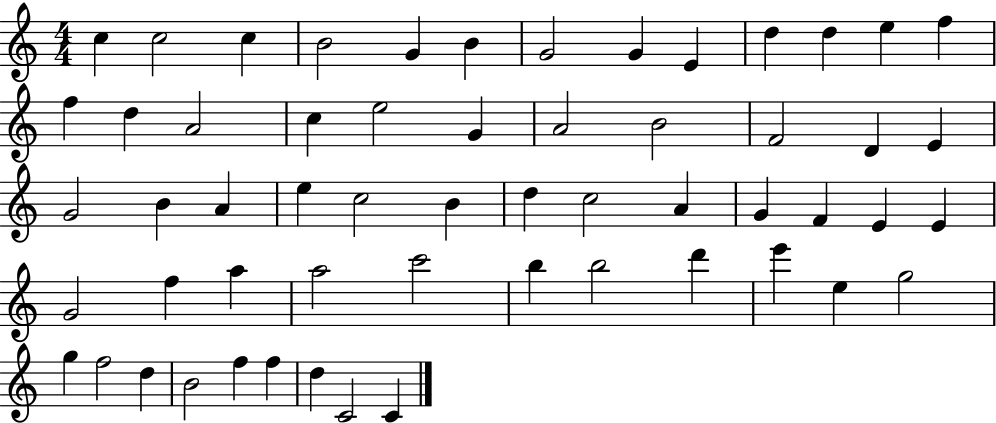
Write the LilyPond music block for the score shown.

{
  \clef treble
  \numericTimeSignature
  \time 4/4
  \key c \major
  c''4 c''2 c''4 | b'2 g'4 b'4 | g'2 g'4 e'4 | d''4 d''4 e''4 f''4 | \break f''4 d''4 a'2 | c''4 e''2 g'4 | a'2 b'2 | f'2 d'4 e'4 | \break g'2 b'4 a'4 | e''4 c''2 b'4 | d''4 c''2 a'4 | g'4 f'4 e'4 e'4 | \break g'2 f''4 a''4 | a''2 c'''2 | b''4 b''2 d'''4 | e'''4 e''4 g''2 | \break g''4 f''2 d''4 | b'2 f''4 f''4 | d''4 c'2 c'4 | \bar "|."
}